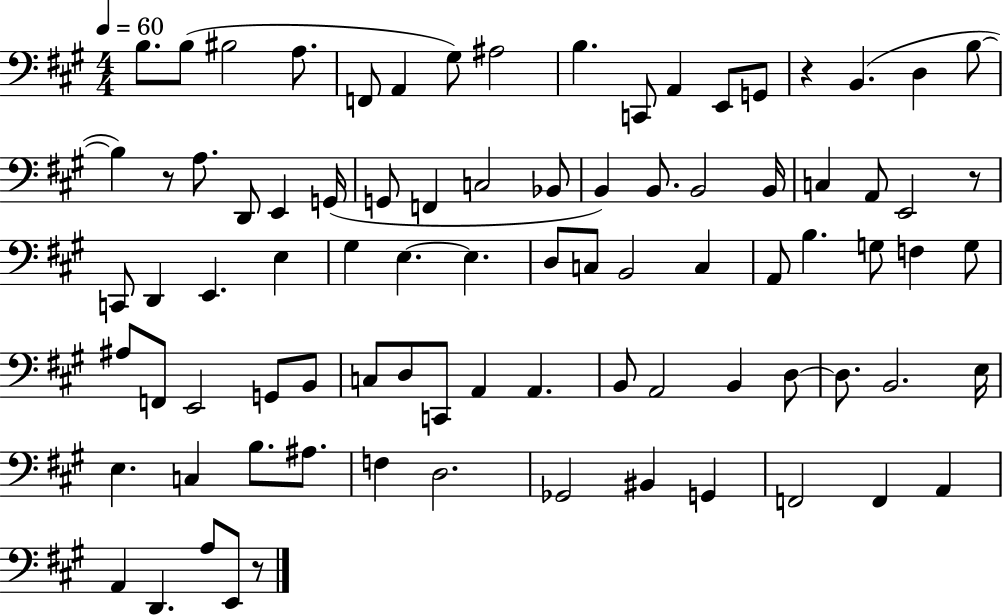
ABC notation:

X:1
T:
M:4/4
L:1/8
Q:1/4=60
K:A clef=bass
B,3/2 (B, ^B,4 A,3/2 | =F,, A,,2 G,) ^A,4 | B,3 =C,, A,,2 E,, =G,, | z2 (B,,3 D,2 B,- |
B,2) z A,3/2 D,, E,,2 (=G,,/2 | =G,, =F,,2 =C,4 _B,, | B,,2) B,,3/2 B,,4 B,,/2 | =C,2 A,, E,,4 z |
=C,, D,,2 E,,3 E,2 | G,2 E,3- E,3 | D, =C, B,,4 =C,2 | A,, B,3 =G, =F,2 =G, |
^A, =F,, E,,4 =G,, B,, | =C, D, =C,, A,,2 A,,3 | B,, A,,4 B,,2 D,- | D,3/2 B,,6 E,/2 |
E,3 =C,2 B,3/2 ^A,3/2 | =F,2 D,6 | _G,,4 ^B,,2 =G,,2 | =F,,4 =F,,2 A,,2 |
A,,2 D,,3 A, E,, z |]